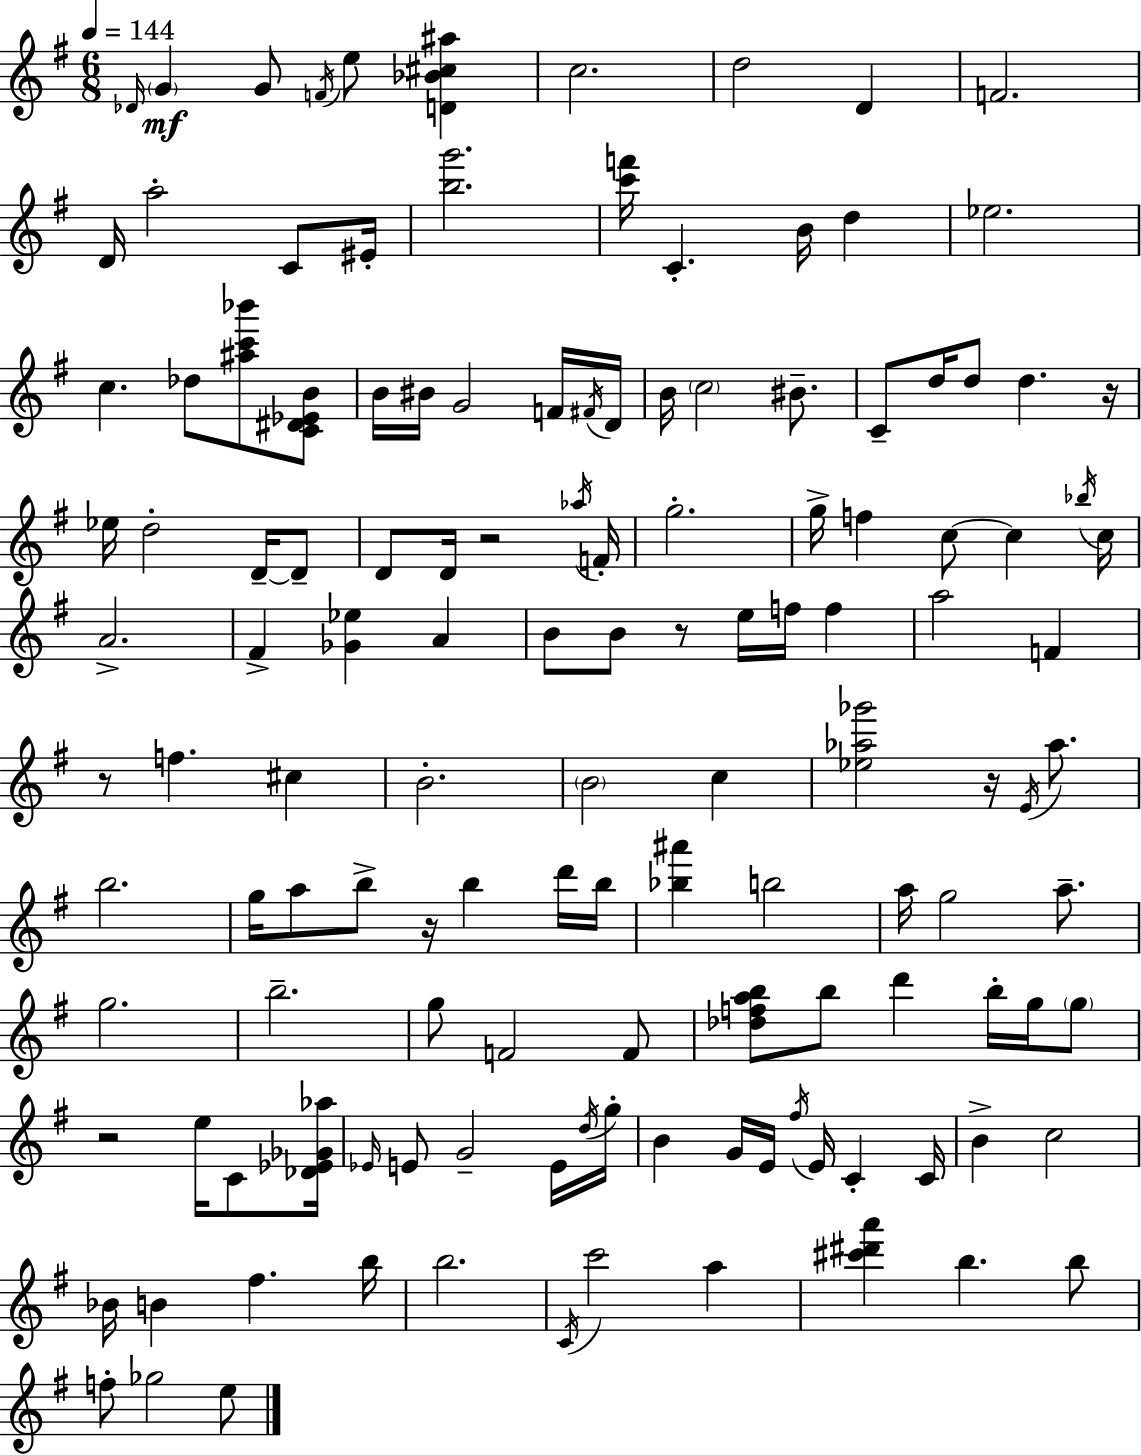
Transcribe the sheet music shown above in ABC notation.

X:1
T:
M:6/8
L:1/8
Q:1/4=144
K:G
{_D/2} !mf!G2 G {/=F/2} e [=D_B^c^a]2 | c6 | d4 D2 | =F6 |
D/2 .a4 C .^E/2 | [bg']6 | [c'=f']/2 .C3 B/2 d2 | _e6 |
c3 _d [^ac'_b'] [C^D_E=B] | B/2 ^B/2 G4 =F/2 {/^F/2} D/2 | B/2 c4 !tenuto!^B3/2 | !tenuto!C d/2 d d3 z/2 |
_e/2 .d4 !tenuto!D/2- !tenuto!D | D D/2 z4 {/_a/2} .=F/2 | .g6 | !accent!g/2 =f2 c- c2 {/_b/2} c/2 |
!accent!A6 | !accent!F2 [_G_e]2 A2 | B B z e/2 =f/2 =f2 | a4 =F2 |
z =f3 ^c2 | .B6 | B4 c2 | [_e_a_g']4 z/2 {/=E/2} _a3/2 |
b6 | g/2 a !accent!b z/2 b2 d'/2 b/2 | [_b^a']2 =b4 | a/2 g4 !tenuto!a3/2 |
g6 | !tenuto!b6 | g =F4 =F | [_d=fab] b =d'2 .b/2 g/2 g |
z4 e/2 C [_D_E_G_a]/2 | {_E/2} =E !tenuto!G4 =E/2 {/d/2} .g/2 | B2 G/2 E/2 {/f/2} E/2 .C2 C/2 | !accent!B2 c4 |
_B/2 =B2 f3 =b/2 | b6 | {/C/2} c'4 a2 | [^c'^d'a']2 b3 b |
.=f _g4 e |]